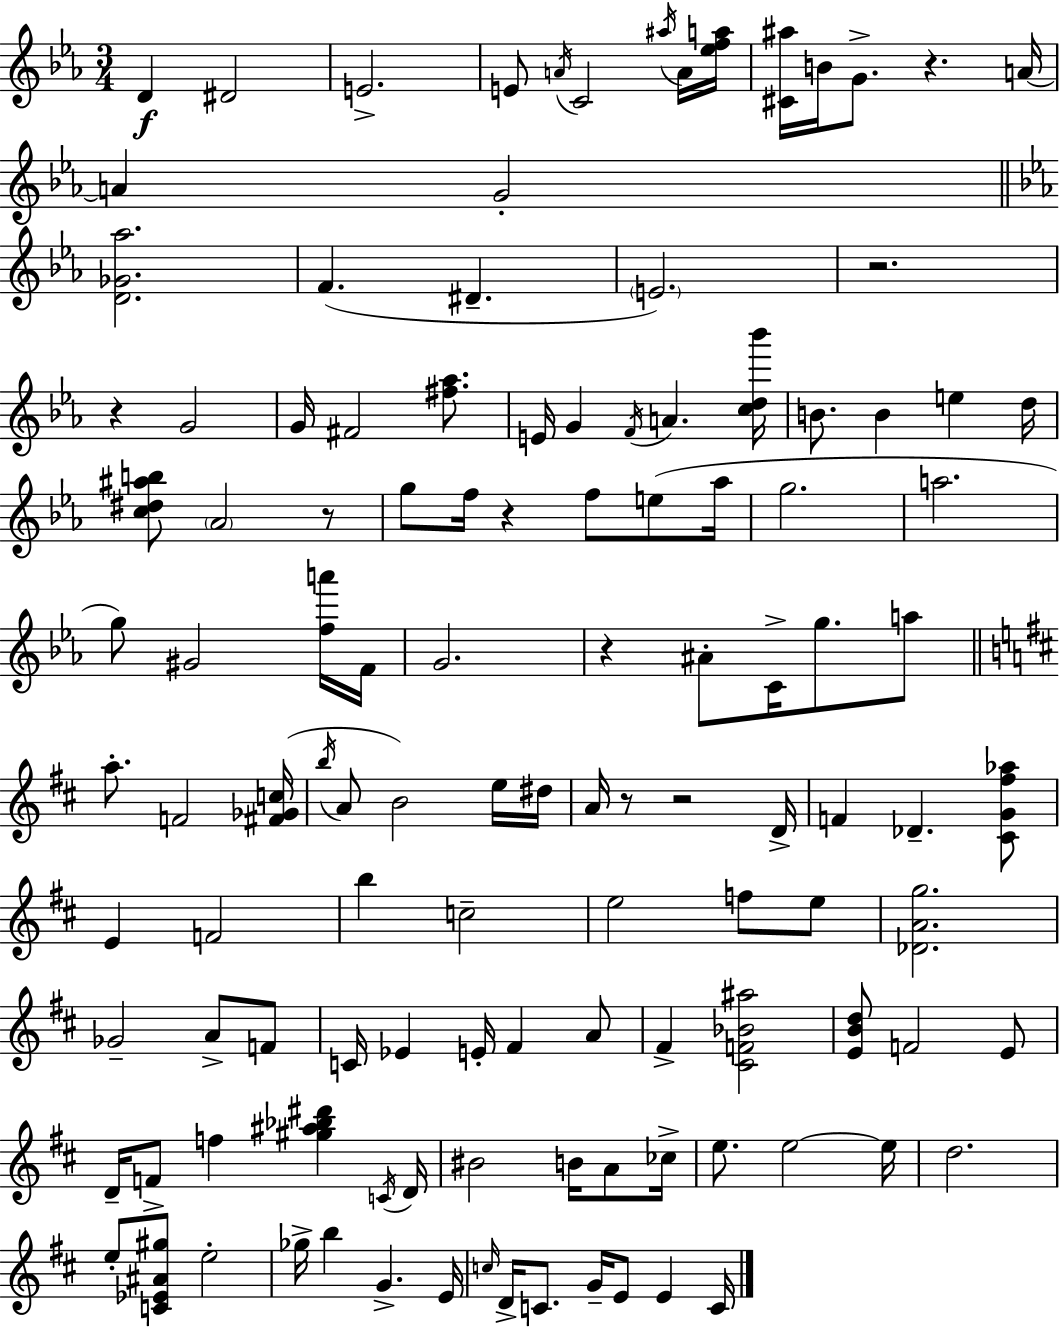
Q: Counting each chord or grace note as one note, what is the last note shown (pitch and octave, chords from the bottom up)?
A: C4